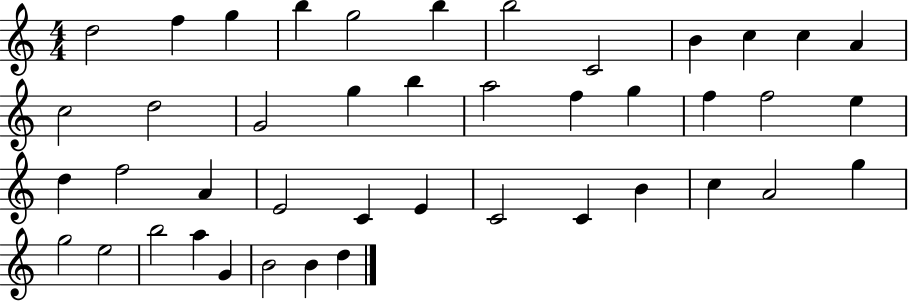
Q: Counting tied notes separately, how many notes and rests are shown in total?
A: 43